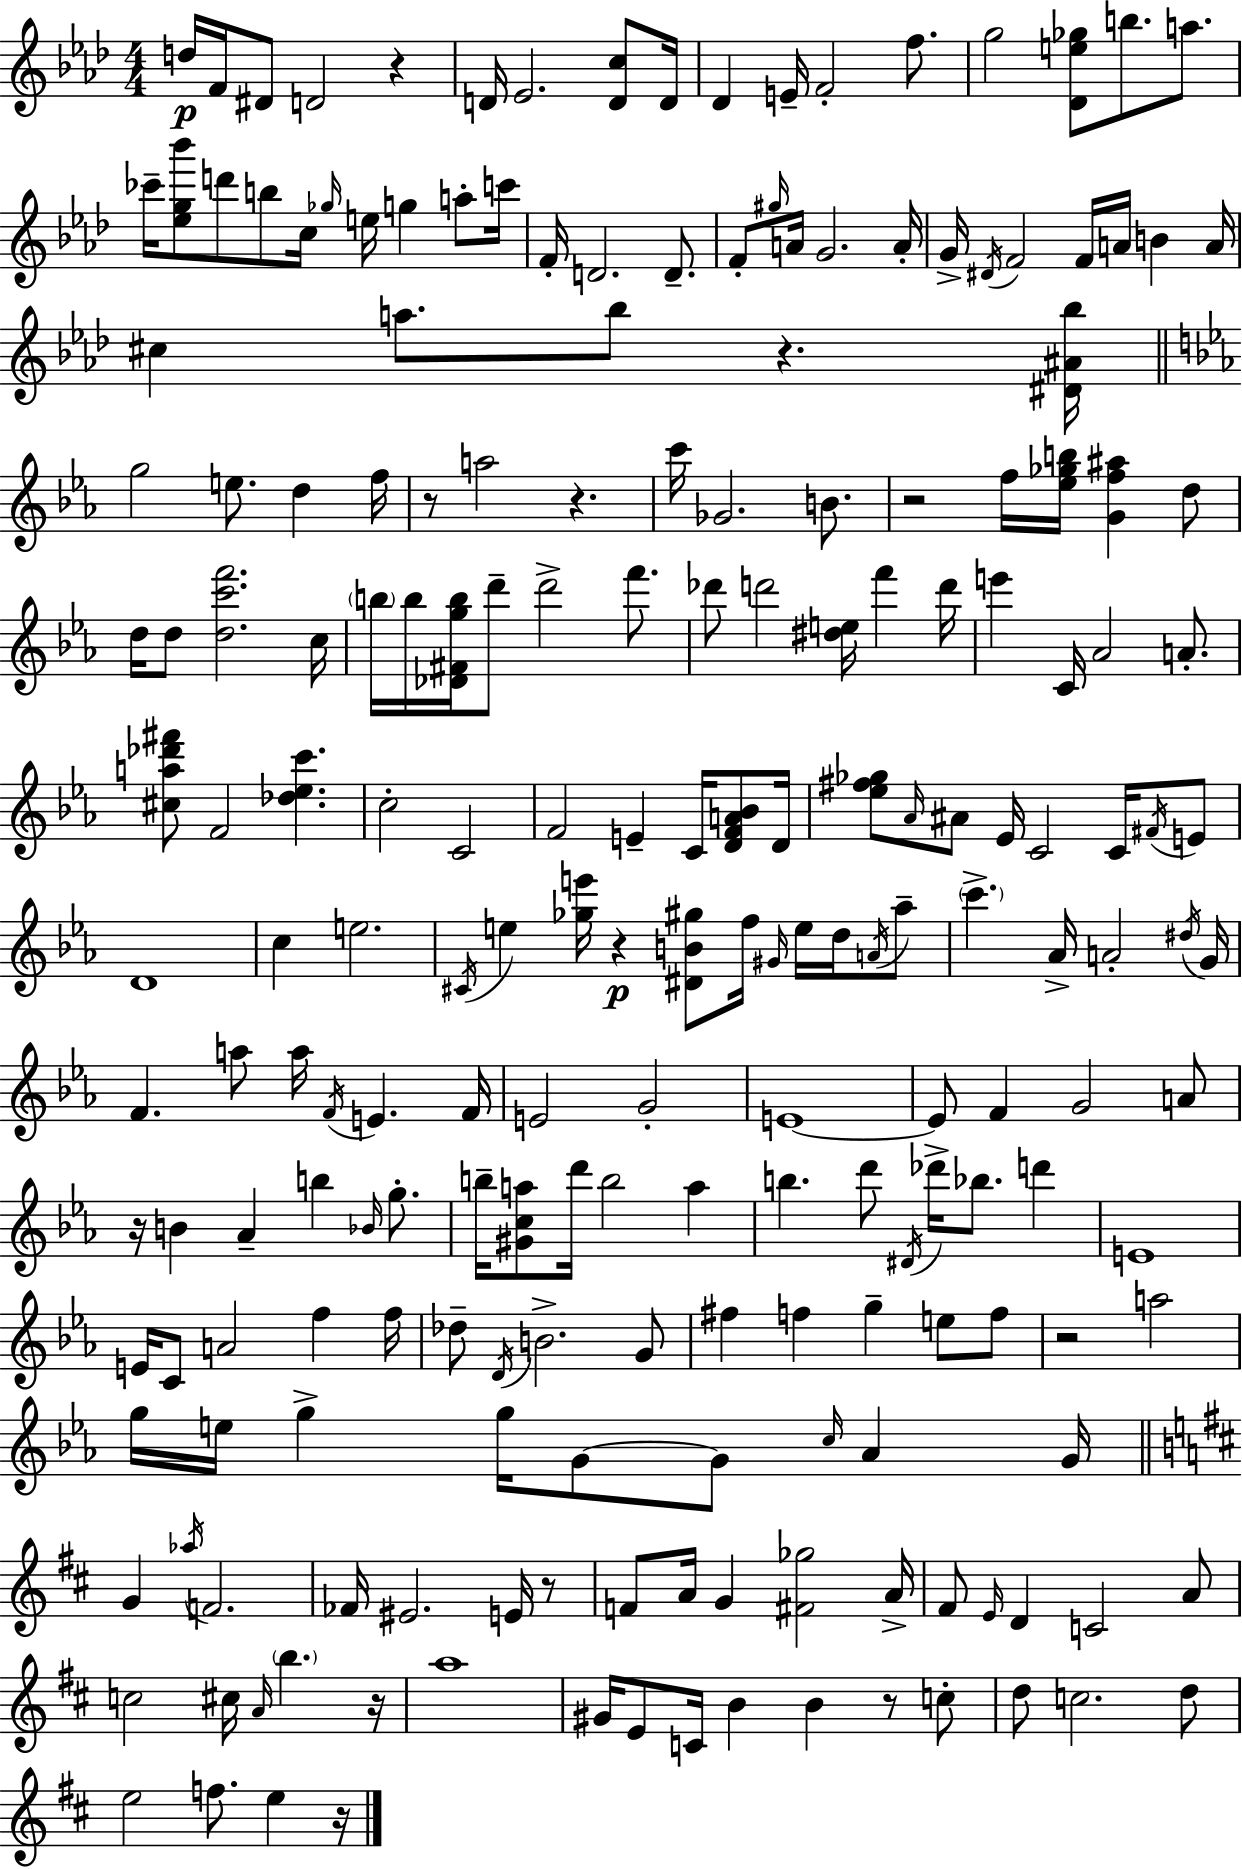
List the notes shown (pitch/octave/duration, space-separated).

D5/s F4/s D#4/e D4/h R/q D4/s Eb4/h. [D4,C5]/e D4/s Db4/q E4/s F4/h F5/e. G5/h [Db4,E5,Gb5]/e B5/e. A5/e. Cb6/s [Eb5,G5,Bb6]/e D6/e B5/e C5/s {Gb5/s} E5/s G5/q A5/e C6/s F4/s D4/h. D4/e. F4/e {G#5/s} A4/s G4/h. A4/s G4/s {D#4/s} F4/h F4/s A4/s B4/q A4/s C#5/q A5/e. Bb5/e R/q. [D#4,A#4,Bb5]/s G5/h E5/e. D5/q F5/s R/e A5/h R/q. C6/s Gb4/h. B4/e. R/h F5/s [Eb5,Gb5,B5]/s [G4,F5,A#5]/q D5/e D5/s D5/e [D5,C6,F6]/h. C5/s B5/s B5/s [Db4,F#4,G5,B5]/s D6/e D6/h F6/e. Db6/e D6/h [D#5,E5]/s F6/q D6/s E6/q C4/s Ab4/h A4/e. [C#5,A5,Db6,F#6]/e F4/h [Db5,Eb5,C6]/q. C5/h C4/h F4/h E4/q C4/s [D4,F4,A4,Bb4]/e D4/s [Eb5,F#5,Gb5]/e {Ab4/s} A#4/e Eb4/s C4/h C4/s {F#4/s} E4/e D4/w C5/q E5/h. {C#4/s} E5/q [Gb5,E6]/s R/q [D#4,B4,G#5]/e F5/s {G#4/s} E5/s D5/s {A4/s} Ab5/e C6/q. Ab4/s A4/h {D#5/s} G4/s F4/q. A5/e A5/s {F4/s} E4/q. F4/s E4/h G4/h E4/w E4/e F4/q G4/h A4/e R/s B4/q Ab4/q B5/q {Bb4/s} G5/e. B5/s [G#4,C5,A5]/e D6/s B5/h A5/q B5/q. D6/e {D#4/s} Db6/s Bb5/e. D6/q E4/w E4/s C4/e A4/h F5/q F5/s Db5/e {D4/s} B4/h. G4/e F#5/q F5/q G5/q E5/e F5/e R/h A5/h G5/s E5/s G5/q G5/s G4/e G4/e {C5/s} Ab4/q G4/s G4/q {Ab5/s} F4/h. Fb4/s E#4/h. E4/s R/e F4/e A4/s G4/q [F#4,Gb5]/h A4/s F#4/e {E4/s} D4/q C4/h A4/e C5/h C#5/s {A4/s} B5/q. R/s A5/w G#4/s E4/e C4/s B4/q B4/q R/e C5/e D5/e C5/h. D5/e E5/h F5/e. E5/q R/s